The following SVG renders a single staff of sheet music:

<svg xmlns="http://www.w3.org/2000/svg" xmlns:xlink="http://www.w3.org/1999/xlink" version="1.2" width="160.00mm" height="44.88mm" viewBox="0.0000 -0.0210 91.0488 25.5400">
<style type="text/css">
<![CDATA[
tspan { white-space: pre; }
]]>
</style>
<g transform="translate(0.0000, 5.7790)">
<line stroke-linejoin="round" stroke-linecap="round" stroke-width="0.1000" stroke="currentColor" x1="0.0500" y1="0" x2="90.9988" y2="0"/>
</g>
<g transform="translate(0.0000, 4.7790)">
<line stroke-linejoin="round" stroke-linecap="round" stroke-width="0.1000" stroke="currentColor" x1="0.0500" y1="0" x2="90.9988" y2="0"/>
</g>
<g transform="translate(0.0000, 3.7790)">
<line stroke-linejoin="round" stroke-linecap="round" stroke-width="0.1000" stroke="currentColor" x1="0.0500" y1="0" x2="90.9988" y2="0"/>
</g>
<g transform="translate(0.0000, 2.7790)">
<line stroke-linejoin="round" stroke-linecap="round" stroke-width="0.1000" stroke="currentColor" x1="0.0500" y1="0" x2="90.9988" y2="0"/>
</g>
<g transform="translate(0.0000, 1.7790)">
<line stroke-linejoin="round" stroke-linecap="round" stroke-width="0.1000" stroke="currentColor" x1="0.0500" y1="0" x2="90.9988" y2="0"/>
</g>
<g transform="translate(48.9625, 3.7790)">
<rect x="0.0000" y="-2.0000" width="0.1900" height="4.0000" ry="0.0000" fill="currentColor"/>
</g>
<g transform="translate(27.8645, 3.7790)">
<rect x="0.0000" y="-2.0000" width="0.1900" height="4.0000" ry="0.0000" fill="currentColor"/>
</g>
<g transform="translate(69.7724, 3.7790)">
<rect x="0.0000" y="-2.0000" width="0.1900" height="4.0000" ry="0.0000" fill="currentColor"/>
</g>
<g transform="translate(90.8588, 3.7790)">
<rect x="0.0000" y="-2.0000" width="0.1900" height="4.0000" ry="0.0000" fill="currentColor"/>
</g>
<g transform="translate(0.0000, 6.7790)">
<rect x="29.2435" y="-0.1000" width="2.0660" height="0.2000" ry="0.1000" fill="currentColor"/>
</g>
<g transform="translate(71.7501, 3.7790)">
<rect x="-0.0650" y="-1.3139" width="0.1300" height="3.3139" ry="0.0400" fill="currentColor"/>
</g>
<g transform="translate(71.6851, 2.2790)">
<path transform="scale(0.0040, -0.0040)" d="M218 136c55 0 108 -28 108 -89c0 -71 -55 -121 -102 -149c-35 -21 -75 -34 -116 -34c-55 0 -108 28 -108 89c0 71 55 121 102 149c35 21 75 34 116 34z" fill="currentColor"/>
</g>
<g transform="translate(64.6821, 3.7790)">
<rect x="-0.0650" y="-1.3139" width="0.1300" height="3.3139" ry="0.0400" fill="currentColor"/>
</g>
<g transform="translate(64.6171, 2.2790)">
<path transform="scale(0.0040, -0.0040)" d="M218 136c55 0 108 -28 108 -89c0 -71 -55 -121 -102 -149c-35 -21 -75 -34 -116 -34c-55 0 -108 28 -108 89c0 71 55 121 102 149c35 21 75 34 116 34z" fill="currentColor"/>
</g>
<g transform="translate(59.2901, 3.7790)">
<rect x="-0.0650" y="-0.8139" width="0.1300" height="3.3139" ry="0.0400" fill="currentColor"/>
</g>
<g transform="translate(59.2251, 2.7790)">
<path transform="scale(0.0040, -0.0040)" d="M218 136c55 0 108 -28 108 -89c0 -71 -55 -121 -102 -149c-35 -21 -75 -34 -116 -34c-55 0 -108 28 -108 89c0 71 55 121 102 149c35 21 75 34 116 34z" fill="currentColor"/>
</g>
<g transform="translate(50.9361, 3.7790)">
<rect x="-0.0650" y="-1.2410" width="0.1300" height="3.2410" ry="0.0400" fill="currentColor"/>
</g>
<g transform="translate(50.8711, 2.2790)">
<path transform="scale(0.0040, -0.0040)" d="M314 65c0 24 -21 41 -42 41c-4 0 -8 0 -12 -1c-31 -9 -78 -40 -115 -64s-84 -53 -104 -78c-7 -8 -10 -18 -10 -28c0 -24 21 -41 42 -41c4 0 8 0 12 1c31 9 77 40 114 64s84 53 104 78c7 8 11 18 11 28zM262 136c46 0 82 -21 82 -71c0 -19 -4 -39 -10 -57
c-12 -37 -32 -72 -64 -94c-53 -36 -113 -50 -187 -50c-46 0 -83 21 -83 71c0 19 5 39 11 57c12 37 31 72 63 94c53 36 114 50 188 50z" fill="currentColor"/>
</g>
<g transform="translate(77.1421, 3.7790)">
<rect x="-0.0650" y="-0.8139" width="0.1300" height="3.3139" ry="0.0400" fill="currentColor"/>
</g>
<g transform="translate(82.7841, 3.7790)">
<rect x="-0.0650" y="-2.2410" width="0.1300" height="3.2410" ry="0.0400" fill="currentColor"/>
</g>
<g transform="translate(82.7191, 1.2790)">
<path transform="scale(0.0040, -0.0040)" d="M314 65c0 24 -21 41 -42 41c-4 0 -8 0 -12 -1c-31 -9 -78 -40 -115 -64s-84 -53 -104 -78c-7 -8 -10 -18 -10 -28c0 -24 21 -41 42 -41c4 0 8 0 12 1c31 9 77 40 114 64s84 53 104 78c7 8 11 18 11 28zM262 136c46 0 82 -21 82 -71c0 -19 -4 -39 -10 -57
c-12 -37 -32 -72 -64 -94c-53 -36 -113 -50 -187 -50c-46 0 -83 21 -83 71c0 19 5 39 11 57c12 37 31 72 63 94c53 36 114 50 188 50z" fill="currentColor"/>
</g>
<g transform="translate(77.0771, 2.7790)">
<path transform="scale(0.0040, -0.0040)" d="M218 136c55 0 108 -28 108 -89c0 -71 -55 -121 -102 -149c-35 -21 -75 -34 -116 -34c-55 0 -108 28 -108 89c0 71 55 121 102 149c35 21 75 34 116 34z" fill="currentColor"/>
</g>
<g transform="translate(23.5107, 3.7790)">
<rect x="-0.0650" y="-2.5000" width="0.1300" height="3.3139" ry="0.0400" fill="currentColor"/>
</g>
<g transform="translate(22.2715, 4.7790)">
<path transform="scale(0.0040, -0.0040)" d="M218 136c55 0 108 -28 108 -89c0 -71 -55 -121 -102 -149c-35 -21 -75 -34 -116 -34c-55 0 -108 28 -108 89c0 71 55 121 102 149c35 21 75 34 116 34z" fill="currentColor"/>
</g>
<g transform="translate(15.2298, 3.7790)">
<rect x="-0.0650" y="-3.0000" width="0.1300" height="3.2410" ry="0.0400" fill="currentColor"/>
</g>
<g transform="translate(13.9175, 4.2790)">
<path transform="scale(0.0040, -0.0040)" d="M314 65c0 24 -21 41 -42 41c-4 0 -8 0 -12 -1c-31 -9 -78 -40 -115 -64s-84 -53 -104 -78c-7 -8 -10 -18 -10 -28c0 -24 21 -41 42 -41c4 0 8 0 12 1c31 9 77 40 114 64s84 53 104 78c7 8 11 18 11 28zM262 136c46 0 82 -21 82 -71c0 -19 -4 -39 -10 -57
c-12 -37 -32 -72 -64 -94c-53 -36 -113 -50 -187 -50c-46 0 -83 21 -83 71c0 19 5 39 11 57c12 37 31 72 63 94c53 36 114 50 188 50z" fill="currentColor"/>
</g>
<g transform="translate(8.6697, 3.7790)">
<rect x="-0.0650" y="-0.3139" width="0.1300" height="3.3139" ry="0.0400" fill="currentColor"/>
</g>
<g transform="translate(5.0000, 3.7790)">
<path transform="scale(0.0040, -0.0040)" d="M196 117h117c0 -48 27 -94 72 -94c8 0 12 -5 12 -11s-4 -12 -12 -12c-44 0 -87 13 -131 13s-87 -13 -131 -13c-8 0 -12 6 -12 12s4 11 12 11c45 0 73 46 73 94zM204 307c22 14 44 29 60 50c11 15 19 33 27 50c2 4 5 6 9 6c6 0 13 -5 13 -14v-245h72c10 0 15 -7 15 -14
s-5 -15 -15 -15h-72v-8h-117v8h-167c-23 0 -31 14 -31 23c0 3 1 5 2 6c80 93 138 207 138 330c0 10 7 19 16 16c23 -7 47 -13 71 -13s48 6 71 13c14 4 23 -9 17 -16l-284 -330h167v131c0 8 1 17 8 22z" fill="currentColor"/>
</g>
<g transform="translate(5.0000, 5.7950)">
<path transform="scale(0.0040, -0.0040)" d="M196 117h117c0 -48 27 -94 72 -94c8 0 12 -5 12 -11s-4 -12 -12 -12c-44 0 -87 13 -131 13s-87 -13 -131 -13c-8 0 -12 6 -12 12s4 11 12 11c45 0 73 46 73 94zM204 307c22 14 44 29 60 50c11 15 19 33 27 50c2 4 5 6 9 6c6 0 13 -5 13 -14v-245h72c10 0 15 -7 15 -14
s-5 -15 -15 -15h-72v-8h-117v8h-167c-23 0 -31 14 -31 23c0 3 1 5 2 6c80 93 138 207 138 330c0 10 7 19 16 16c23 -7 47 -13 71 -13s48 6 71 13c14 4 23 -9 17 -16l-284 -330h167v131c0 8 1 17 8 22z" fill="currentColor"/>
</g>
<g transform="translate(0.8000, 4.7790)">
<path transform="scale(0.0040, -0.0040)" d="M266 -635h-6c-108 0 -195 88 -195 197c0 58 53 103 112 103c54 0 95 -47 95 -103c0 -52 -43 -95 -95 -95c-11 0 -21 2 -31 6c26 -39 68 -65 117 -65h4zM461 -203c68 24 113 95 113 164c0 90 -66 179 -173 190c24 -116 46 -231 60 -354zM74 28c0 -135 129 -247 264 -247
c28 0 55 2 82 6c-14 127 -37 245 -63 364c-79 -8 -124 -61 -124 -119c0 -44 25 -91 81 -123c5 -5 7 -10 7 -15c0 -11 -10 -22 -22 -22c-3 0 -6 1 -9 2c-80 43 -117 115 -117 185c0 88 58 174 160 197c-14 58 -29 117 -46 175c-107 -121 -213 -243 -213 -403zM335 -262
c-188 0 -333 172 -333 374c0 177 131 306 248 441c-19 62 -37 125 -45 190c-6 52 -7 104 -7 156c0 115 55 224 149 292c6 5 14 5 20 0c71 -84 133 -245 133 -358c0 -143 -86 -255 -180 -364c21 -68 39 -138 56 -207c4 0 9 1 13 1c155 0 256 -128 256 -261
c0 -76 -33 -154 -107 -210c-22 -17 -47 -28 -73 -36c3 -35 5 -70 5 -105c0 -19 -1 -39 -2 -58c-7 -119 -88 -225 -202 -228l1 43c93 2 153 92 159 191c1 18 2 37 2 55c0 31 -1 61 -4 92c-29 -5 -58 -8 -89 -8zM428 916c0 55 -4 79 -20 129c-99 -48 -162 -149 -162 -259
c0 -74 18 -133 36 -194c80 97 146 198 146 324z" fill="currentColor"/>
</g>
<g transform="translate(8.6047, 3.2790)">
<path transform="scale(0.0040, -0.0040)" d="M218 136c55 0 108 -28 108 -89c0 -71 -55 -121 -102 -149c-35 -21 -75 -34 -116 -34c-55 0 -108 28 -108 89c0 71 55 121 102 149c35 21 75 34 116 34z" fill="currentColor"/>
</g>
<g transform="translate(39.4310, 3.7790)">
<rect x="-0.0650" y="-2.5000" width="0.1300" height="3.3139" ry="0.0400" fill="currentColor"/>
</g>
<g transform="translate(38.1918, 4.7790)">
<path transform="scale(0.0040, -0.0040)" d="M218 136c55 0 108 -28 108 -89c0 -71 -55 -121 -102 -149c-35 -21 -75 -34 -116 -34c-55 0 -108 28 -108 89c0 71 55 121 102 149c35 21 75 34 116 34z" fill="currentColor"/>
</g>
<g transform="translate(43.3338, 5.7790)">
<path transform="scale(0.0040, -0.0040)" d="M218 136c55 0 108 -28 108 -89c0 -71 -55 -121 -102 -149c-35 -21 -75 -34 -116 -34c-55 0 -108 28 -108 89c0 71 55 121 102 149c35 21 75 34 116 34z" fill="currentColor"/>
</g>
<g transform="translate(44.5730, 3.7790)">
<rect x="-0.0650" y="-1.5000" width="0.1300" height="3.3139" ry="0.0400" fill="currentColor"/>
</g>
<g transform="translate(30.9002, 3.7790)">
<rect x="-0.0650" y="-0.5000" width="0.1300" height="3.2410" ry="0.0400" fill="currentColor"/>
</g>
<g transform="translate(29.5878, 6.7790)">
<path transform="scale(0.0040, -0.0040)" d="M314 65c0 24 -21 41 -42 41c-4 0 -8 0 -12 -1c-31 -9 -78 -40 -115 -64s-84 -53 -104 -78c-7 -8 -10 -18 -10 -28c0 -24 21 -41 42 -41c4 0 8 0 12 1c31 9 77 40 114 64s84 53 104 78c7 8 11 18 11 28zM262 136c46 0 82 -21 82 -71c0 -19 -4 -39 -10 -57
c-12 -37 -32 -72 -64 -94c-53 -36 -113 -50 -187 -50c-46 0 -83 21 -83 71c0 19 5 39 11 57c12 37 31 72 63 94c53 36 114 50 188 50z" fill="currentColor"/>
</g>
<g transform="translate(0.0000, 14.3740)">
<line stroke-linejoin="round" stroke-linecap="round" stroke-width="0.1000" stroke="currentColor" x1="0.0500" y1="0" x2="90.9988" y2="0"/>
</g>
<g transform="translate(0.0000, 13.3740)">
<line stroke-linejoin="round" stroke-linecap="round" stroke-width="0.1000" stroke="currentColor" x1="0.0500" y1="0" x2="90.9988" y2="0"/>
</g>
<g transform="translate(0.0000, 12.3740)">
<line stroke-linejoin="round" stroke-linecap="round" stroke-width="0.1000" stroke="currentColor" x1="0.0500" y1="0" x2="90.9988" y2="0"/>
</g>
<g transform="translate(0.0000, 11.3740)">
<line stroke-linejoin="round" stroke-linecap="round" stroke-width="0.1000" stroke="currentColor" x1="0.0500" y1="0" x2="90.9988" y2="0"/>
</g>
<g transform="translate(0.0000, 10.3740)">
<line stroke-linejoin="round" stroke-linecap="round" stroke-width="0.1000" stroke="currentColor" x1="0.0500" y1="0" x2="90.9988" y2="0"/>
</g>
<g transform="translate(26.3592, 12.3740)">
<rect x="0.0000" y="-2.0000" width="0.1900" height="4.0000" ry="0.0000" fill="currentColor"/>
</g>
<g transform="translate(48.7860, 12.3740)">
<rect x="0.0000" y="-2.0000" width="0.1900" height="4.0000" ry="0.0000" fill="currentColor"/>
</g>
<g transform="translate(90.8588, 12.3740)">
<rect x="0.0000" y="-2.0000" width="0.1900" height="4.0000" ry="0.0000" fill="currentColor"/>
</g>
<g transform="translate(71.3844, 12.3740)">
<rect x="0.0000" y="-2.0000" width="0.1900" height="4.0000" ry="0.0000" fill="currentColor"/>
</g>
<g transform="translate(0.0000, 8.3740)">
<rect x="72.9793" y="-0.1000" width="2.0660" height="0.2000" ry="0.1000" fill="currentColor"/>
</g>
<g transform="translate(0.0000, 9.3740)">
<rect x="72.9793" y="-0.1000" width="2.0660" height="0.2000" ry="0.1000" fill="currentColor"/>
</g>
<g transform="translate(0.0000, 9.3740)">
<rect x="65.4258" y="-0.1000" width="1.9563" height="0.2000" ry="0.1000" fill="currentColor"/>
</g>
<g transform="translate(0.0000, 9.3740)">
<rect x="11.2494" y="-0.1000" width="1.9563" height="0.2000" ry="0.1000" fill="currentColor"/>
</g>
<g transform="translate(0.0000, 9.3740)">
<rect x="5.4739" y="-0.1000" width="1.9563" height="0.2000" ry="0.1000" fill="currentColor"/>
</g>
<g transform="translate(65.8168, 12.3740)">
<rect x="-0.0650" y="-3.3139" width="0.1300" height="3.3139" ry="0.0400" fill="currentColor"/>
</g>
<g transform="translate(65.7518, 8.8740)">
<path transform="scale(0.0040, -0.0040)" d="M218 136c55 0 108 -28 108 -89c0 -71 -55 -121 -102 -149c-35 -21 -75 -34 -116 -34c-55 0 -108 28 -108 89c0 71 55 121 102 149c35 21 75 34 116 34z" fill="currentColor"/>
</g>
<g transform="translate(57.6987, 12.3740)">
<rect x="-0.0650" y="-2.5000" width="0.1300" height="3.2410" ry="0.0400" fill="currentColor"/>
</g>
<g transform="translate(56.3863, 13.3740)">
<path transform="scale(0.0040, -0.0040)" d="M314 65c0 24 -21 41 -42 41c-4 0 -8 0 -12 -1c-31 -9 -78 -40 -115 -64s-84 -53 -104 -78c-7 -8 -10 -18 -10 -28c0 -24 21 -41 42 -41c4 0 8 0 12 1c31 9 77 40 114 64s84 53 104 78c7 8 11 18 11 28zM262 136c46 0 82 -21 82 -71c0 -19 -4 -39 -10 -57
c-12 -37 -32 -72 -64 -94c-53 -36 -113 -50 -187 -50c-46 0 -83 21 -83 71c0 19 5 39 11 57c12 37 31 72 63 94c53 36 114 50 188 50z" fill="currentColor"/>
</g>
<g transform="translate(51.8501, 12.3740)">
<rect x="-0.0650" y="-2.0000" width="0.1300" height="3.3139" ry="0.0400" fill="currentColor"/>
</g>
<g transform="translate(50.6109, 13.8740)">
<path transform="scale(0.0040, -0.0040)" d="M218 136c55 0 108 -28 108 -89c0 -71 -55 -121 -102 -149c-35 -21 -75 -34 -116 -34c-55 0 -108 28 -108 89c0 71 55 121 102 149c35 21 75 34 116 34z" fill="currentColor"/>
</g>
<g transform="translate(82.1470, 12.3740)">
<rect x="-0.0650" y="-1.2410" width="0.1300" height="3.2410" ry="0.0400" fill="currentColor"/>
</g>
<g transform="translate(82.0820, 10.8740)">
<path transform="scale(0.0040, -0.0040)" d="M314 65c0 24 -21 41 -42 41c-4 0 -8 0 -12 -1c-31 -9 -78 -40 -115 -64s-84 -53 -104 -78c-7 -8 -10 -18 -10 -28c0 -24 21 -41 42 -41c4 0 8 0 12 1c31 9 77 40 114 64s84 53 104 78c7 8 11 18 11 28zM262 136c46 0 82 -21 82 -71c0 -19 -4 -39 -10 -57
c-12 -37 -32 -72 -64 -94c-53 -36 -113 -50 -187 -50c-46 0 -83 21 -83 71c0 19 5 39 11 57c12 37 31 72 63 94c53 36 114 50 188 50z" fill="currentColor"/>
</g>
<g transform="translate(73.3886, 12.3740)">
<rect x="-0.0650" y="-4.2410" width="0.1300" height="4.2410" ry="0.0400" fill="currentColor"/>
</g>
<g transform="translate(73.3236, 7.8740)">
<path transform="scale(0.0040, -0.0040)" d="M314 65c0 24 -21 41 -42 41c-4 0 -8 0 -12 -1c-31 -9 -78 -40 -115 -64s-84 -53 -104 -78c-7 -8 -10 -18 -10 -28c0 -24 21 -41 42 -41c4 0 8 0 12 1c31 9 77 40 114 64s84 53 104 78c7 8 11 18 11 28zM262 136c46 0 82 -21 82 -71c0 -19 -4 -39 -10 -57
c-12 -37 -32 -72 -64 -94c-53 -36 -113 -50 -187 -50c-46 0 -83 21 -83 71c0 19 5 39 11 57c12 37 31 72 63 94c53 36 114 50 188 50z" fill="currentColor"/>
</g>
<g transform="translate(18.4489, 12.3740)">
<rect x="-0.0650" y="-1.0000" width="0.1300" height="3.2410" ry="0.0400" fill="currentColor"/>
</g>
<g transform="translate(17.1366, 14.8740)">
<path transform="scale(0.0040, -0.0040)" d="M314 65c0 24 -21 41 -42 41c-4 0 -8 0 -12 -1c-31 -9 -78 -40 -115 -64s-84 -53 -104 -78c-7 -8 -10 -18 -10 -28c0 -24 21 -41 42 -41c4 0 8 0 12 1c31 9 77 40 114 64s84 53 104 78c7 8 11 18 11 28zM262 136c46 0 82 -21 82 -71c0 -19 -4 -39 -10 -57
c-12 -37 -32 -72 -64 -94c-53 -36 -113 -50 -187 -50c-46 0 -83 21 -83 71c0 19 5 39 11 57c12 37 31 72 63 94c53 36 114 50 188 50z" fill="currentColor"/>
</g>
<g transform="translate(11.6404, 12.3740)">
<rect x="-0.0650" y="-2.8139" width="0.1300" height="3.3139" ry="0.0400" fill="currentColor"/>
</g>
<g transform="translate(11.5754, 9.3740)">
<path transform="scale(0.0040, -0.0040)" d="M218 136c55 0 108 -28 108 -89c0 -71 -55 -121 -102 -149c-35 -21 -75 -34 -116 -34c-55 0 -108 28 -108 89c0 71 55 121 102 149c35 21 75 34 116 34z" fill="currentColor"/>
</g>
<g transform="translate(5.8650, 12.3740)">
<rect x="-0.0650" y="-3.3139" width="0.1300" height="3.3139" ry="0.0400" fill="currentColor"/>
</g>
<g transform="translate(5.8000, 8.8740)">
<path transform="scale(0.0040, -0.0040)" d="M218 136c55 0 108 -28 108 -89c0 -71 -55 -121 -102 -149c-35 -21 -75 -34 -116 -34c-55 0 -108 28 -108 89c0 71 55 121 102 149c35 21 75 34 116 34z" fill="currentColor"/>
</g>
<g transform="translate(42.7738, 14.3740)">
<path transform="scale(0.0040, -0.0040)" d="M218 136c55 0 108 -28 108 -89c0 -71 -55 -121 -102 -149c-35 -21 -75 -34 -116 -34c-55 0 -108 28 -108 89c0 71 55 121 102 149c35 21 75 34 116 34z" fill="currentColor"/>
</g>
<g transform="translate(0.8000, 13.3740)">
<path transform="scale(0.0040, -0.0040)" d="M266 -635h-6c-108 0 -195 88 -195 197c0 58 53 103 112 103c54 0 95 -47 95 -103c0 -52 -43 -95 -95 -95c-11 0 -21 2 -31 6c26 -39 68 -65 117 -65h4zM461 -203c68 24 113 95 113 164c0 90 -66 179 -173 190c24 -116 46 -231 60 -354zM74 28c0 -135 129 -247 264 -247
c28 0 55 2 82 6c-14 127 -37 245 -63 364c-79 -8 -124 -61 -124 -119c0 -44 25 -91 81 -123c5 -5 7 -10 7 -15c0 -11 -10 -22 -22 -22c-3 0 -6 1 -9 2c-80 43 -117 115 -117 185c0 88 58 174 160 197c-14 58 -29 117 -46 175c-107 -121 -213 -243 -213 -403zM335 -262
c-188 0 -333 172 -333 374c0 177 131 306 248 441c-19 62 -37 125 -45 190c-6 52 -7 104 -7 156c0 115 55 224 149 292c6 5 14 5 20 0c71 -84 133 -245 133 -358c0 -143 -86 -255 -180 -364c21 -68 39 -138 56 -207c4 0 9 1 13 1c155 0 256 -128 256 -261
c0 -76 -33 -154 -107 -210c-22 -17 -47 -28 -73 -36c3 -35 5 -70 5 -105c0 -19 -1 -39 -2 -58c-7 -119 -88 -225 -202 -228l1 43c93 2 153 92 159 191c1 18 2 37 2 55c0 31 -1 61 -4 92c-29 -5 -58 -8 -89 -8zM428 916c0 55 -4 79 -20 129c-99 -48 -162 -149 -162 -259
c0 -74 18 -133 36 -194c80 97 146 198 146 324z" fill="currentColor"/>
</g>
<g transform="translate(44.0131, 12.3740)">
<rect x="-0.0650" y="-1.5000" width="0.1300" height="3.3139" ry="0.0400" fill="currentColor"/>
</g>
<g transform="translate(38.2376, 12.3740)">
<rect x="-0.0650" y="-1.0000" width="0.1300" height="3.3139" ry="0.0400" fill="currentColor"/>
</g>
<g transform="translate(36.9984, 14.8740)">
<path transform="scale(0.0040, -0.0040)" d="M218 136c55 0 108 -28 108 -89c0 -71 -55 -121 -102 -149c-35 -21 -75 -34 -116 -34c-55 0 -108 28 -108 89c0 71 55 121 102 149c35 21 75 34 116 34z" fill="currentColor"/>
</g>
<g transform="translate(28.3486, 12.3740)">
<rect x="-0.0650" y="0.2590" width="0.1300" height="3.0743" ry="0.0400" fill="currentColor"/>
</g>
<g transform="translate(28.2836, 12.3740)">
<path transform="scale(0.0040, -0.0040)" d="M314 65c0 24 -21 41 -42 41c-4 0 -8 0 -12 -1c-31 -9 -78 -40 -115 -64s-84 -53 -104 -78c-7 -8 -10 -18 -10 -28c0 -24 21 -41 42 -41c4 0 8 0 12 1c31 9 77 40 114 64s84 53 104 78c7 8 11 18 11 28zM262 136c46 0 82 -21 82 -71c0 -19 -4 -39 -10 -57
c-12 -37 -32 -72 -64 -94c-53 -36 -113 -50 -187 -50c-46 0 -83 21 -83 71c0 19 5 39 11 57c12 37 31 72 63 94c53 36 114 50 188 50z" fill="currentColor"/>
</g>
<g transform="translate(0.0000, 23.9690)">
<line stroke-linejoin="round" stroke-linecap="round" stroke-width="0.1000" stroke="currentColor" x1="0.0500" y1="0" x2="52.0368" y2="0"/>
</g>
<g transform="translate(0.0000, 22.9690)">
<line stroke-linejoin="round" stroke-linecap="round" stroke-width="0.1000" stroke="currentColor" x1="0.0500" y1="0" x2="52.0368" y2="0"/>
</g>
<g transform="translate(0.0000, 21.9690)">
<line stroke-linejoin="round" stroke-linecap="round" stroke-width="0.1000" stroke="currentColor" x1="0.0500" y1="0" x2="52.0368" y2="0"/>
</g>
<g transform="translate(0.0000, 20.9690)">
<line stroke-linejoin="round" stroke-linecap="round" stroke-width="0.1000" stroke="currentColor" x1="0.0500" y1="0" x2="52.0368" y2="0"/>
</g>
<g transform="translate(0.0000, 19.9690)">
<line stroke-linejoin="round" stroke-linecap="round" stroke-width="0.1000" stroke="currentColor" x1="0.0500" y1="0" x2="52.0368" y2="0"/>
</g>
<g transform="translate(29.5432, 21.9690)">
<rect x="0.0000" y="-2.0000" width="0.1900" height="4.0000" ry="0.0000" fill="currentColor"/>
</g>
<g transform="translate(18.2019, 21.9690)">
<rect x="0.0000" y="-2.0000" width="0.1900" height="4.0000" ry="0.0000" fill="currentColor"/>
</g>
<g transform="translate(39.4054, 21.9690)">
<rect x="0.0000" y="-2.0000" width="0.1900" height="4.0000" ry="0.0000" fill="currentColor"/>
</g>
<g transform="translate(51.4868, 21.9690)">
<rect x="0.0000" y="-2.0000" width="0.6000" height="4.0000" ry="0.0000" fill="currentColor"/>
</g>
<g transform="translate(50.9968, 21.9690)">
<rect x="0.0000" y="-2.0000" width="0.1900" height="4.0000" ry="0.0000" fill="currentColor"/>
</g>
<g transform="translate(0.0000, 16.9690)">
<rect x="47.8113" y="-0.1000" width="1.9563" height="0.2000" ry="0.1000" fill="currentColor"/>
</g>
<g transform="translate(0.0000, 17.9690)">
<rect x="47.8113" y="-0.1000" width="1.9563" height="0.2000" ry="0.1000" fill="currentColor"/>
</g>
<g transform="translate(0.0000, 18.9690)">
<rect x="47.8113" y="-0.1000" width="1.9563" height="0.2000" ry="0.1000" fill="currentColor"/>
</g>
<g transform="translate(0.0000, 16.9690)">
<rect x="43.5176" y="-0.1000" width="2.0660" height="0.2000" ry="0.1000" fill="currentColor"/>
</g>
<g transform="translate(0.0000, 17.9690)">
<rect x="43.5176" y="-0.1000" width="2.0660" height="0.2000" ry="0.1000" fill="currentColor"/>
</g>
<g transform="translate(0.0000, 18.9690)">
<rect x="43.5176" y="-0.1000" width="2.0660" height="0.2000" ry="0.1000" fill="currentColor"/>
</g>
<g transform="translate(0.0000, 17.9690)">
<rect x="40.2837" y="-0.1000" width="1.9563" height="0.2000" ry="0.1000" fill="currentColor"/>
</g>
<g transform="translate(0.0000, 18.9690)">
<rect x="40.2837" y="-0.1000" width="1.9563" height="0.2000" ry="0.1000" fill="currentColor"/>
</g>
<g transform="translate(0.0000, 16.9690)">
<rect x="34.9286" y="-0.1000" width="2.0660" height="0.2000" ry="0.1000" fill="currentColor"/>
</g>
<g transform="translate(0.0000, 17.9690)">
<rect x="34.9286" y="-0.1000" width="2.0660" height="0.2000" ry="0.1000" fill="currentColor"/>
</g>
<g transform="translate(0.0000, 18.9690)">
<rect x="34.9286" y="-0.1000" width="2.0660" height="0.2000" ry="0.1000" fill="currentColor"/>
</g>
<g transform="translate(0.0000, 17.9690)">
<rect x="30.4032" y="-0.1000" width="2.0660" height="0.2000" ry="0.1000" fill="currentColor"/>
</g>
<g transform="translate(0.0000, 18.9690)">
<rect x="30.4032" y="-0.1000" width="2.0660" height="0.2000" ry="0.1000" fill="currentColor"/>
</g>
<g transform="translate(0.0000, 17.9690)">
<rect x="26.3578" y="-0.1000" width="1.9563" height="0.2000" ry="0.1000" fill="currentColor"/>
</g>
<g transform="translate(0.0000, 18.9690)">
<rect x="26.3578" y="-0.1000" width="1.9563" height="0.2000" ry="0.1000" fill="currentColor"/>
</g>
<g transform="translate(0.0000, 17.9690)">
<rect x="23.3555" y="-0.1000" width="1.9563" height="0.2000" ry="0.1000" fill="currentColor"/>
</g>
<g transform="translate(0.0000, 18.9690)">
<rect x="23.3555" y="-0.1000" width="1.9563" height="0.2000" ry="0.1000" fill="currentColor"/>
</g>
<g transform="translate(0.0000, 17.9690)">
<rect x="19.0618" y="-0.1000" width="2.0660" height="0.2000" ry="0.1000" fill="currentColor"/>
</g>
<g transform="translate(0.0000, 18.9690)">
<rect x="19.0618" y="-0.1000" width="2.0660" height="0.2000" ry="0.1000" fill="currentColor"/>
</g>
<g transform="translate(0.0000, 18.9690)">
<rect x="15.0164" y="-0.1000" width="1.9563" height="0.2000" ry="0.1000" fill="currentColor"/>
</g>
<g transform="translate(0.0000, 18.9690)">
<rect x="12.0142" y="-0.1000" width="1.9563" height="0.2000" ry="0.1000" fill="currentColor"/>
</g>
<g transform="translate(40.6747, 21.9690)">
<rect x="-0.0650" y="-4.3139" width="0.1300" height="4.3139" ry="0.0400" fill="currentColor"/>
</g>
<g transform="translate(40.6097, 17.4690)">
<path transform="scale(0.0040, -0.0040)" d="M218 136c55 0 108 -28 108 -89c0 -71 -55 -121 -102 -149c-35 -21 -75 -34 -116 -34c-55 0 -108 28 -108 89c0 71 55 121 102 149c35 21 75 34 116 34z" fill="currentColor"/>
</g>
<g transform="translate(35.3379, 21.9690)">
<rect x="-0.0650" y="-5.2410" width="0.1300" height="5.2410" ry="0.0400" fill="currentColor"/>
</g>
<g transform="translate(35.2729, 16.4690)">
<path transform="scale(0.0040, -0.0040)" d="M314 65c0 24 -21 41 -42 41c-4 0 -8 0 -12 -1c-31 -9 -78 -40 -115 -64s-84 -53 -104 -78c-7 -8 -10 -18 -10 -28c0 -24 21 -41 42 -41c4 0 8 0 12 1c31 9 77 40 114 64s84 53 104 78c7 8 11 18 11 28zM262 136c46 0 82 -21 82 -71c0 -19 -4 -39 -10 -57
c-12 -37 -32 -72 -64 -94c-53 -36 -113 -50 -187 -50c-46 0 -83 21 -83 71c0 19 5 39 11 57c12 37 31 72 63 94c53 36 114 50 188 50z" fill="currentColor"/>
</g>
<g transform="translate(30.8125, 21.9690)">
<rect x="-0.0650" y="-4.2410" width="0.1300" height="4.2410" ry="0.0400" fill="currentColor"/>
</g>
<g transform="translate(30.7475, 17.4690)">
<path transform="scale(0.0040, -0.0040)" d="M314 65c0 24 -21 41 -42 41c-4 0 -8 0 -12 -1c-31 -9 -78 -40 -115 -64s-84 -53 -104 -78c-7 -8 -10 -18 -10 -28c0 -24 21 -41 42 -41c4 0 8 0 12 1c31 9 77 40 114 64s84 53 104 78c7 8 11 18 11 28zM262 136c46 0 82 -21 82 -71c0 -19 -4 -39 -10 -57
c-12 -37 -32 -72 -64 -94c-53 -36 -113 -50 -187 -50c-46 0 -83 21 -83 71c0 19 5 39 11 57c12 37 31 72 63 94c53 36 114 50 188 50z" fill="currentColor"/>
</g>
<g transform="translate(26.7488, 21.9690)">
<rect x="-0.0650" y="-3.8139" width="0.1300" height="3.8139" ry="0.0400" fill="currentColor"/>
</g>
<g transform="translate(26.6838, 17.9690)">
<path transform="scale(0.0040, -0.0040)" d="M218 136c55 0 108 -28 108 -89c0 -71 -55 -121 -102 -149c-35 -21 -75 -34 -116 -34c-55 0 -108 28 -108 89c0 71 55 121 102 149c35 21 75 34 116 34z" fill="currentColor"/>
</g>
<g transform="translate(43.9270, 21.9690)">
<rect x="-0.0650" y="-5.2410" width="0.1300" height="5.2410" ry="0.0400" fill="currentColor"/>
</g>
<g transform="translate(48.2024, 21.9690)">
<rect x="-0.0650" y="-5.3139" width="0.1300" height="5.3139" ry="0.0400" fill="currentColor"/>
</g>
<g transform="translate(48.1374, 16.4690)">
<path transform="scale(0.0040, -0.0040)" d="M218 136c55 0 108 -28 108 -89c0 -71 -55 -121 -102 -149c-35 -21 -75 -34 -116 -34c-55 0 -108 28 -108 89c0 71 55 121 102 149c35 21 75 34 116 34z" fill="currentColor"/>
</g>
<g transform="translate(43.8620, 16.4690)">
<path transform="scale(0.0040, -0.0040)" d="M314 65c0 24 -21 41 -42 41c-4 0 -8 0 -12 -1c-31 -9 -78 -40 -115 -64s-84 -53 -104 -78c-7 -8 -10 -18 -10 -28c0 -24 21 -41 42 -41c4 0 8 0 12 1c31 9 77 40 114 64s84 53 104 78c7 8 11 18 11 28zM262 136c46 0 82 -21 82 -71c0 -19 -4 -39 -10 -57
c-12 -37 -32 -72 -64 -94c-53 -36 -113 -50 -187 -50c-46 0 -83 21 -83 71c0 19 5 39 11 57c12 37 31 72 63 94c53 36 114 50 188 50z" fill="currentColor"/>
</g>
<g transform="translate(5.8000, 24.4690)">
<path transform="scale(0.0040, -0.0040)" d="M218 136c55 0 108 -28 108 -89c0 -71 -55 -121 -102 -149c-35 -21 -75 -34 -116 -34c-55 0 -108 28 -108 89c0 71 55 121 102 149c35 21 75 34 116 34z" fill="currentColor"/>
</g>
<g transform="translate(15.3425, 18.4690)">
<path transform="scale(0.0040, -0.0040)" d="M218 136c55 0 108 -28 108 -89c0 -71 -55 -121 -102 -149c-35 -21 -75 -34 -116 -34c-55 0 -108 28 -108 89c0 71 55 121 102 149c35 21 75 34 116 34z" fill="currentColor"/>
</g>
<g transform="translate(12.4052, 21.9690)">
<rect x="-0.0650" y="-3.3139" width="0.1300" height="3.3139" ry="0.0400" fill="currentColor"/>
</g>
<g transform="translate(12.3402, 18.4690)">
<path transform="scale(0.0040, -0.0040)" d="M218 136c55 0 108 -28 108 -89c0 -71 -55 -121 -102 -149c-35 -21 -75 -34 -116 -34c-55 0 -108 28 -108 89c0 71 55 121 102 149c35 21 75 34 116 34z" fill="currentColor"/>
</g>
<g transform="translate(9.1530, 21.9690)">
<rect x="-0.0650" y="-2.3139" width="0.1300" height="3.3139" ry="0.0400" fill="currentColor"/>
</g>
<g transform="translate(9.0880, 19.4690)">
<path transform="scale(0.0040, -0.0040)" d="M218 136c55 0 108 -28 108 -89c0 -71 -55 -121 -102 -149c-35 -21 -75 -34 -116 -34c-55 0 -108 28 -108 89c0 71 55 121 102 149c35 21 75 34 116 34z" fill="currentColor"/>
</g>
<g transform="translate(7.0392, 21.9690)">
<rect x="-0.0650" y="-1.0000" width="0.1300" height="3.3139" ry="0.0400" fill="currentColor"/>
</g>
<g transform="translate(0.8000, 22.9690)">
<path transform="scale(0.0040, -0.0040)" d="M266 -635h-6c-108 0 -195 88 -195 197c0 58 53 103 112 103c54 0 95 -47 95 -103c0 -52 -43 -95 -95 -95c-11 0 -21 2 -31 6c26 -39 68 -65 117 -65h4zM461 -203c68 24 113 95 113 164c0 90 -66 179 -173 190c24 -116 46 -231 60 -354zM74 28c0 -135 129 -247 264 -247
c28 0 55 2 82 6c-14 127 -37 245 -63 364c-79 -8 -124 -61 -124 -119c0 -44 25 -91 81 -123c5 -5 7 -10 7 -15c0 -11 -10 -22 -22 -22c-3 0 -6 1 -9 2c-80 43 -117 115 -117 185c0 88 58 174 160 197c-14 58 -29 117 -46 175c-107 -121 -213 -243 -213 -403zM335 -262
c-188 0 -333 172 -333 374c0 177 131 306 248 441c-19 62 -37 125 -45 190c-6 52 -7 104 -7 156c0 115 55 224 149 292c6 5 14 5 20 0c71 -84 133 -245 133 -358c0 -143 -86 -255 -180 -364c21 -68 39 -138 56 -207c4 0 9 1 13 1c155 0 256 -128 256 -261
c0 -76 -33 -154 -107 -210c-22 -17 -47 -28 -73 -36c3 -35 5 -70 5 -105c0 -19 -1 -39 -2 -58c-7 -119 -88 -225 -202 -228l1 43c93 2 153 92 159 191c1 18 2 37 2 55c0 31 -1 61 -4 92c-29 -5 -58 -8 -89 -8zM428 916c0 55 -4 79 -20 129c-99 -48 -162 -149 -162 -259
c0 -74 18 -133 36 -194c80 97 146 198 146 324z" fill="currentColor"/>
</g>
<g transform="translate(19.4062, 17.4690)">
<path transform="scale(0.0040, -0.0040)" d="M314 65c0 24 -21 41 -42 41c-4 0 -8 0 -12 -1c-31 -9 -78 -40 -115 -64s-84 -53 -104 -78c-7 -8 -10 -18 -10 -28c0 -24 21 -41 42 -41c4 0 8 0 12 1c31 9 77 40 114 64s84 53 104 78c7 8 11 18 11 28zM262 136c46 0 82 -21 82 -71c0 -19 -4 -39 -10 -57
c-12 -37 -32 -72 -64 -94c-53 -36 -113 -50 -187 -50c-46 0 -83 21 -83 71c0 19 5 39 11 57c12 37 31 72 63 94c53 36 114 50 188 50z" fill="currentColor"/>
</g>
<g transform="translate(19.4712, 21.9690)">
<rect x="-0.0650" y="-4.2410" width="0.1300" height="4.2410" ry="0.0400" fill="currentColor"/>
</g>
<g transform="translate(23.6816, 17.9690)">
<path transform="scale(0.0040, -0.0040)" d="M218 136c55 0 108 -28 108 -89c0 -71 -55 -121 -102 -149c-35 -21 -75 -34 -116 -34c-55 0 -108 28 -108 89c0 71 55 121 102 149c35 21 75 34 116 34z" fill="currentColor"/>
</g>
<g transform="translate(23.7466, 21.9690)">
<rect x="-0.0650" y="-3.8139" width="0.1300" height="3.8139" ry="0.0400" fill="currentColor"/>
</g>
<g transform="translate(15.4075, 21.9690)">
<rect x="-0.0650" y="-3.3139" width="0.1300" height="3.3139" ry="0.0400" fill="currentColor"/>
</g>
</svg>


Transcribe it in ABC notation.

X:1
T:
M:4/4
L:1/8
K:C
c2 A4 G2 | C4 G2 E2 | e4 d2 e2 | e2 d2 g4 |
b2 a2 D4 | B4 D2 E2 | F2 G4 b2 | d'4 e4 |
D2 g2 b2 b2 | d'4 c'2 c'2 | d'4 f'4 | d'2 f'4 f'2 |]